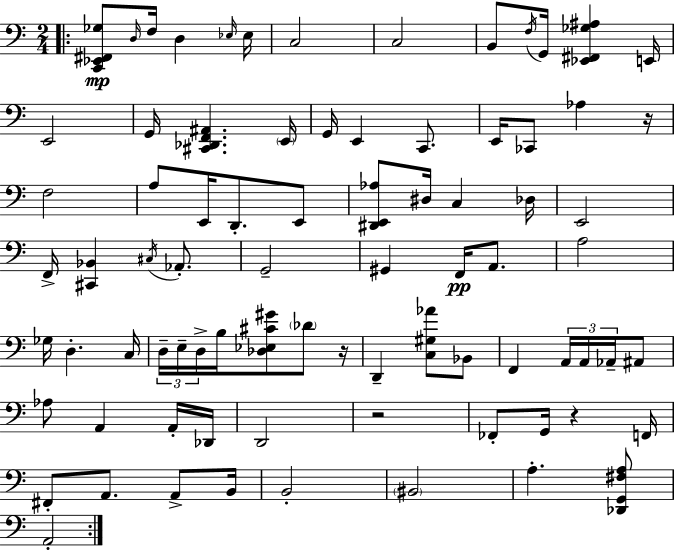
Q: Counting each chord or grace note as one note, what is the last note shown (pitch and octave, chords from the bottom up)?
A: A2